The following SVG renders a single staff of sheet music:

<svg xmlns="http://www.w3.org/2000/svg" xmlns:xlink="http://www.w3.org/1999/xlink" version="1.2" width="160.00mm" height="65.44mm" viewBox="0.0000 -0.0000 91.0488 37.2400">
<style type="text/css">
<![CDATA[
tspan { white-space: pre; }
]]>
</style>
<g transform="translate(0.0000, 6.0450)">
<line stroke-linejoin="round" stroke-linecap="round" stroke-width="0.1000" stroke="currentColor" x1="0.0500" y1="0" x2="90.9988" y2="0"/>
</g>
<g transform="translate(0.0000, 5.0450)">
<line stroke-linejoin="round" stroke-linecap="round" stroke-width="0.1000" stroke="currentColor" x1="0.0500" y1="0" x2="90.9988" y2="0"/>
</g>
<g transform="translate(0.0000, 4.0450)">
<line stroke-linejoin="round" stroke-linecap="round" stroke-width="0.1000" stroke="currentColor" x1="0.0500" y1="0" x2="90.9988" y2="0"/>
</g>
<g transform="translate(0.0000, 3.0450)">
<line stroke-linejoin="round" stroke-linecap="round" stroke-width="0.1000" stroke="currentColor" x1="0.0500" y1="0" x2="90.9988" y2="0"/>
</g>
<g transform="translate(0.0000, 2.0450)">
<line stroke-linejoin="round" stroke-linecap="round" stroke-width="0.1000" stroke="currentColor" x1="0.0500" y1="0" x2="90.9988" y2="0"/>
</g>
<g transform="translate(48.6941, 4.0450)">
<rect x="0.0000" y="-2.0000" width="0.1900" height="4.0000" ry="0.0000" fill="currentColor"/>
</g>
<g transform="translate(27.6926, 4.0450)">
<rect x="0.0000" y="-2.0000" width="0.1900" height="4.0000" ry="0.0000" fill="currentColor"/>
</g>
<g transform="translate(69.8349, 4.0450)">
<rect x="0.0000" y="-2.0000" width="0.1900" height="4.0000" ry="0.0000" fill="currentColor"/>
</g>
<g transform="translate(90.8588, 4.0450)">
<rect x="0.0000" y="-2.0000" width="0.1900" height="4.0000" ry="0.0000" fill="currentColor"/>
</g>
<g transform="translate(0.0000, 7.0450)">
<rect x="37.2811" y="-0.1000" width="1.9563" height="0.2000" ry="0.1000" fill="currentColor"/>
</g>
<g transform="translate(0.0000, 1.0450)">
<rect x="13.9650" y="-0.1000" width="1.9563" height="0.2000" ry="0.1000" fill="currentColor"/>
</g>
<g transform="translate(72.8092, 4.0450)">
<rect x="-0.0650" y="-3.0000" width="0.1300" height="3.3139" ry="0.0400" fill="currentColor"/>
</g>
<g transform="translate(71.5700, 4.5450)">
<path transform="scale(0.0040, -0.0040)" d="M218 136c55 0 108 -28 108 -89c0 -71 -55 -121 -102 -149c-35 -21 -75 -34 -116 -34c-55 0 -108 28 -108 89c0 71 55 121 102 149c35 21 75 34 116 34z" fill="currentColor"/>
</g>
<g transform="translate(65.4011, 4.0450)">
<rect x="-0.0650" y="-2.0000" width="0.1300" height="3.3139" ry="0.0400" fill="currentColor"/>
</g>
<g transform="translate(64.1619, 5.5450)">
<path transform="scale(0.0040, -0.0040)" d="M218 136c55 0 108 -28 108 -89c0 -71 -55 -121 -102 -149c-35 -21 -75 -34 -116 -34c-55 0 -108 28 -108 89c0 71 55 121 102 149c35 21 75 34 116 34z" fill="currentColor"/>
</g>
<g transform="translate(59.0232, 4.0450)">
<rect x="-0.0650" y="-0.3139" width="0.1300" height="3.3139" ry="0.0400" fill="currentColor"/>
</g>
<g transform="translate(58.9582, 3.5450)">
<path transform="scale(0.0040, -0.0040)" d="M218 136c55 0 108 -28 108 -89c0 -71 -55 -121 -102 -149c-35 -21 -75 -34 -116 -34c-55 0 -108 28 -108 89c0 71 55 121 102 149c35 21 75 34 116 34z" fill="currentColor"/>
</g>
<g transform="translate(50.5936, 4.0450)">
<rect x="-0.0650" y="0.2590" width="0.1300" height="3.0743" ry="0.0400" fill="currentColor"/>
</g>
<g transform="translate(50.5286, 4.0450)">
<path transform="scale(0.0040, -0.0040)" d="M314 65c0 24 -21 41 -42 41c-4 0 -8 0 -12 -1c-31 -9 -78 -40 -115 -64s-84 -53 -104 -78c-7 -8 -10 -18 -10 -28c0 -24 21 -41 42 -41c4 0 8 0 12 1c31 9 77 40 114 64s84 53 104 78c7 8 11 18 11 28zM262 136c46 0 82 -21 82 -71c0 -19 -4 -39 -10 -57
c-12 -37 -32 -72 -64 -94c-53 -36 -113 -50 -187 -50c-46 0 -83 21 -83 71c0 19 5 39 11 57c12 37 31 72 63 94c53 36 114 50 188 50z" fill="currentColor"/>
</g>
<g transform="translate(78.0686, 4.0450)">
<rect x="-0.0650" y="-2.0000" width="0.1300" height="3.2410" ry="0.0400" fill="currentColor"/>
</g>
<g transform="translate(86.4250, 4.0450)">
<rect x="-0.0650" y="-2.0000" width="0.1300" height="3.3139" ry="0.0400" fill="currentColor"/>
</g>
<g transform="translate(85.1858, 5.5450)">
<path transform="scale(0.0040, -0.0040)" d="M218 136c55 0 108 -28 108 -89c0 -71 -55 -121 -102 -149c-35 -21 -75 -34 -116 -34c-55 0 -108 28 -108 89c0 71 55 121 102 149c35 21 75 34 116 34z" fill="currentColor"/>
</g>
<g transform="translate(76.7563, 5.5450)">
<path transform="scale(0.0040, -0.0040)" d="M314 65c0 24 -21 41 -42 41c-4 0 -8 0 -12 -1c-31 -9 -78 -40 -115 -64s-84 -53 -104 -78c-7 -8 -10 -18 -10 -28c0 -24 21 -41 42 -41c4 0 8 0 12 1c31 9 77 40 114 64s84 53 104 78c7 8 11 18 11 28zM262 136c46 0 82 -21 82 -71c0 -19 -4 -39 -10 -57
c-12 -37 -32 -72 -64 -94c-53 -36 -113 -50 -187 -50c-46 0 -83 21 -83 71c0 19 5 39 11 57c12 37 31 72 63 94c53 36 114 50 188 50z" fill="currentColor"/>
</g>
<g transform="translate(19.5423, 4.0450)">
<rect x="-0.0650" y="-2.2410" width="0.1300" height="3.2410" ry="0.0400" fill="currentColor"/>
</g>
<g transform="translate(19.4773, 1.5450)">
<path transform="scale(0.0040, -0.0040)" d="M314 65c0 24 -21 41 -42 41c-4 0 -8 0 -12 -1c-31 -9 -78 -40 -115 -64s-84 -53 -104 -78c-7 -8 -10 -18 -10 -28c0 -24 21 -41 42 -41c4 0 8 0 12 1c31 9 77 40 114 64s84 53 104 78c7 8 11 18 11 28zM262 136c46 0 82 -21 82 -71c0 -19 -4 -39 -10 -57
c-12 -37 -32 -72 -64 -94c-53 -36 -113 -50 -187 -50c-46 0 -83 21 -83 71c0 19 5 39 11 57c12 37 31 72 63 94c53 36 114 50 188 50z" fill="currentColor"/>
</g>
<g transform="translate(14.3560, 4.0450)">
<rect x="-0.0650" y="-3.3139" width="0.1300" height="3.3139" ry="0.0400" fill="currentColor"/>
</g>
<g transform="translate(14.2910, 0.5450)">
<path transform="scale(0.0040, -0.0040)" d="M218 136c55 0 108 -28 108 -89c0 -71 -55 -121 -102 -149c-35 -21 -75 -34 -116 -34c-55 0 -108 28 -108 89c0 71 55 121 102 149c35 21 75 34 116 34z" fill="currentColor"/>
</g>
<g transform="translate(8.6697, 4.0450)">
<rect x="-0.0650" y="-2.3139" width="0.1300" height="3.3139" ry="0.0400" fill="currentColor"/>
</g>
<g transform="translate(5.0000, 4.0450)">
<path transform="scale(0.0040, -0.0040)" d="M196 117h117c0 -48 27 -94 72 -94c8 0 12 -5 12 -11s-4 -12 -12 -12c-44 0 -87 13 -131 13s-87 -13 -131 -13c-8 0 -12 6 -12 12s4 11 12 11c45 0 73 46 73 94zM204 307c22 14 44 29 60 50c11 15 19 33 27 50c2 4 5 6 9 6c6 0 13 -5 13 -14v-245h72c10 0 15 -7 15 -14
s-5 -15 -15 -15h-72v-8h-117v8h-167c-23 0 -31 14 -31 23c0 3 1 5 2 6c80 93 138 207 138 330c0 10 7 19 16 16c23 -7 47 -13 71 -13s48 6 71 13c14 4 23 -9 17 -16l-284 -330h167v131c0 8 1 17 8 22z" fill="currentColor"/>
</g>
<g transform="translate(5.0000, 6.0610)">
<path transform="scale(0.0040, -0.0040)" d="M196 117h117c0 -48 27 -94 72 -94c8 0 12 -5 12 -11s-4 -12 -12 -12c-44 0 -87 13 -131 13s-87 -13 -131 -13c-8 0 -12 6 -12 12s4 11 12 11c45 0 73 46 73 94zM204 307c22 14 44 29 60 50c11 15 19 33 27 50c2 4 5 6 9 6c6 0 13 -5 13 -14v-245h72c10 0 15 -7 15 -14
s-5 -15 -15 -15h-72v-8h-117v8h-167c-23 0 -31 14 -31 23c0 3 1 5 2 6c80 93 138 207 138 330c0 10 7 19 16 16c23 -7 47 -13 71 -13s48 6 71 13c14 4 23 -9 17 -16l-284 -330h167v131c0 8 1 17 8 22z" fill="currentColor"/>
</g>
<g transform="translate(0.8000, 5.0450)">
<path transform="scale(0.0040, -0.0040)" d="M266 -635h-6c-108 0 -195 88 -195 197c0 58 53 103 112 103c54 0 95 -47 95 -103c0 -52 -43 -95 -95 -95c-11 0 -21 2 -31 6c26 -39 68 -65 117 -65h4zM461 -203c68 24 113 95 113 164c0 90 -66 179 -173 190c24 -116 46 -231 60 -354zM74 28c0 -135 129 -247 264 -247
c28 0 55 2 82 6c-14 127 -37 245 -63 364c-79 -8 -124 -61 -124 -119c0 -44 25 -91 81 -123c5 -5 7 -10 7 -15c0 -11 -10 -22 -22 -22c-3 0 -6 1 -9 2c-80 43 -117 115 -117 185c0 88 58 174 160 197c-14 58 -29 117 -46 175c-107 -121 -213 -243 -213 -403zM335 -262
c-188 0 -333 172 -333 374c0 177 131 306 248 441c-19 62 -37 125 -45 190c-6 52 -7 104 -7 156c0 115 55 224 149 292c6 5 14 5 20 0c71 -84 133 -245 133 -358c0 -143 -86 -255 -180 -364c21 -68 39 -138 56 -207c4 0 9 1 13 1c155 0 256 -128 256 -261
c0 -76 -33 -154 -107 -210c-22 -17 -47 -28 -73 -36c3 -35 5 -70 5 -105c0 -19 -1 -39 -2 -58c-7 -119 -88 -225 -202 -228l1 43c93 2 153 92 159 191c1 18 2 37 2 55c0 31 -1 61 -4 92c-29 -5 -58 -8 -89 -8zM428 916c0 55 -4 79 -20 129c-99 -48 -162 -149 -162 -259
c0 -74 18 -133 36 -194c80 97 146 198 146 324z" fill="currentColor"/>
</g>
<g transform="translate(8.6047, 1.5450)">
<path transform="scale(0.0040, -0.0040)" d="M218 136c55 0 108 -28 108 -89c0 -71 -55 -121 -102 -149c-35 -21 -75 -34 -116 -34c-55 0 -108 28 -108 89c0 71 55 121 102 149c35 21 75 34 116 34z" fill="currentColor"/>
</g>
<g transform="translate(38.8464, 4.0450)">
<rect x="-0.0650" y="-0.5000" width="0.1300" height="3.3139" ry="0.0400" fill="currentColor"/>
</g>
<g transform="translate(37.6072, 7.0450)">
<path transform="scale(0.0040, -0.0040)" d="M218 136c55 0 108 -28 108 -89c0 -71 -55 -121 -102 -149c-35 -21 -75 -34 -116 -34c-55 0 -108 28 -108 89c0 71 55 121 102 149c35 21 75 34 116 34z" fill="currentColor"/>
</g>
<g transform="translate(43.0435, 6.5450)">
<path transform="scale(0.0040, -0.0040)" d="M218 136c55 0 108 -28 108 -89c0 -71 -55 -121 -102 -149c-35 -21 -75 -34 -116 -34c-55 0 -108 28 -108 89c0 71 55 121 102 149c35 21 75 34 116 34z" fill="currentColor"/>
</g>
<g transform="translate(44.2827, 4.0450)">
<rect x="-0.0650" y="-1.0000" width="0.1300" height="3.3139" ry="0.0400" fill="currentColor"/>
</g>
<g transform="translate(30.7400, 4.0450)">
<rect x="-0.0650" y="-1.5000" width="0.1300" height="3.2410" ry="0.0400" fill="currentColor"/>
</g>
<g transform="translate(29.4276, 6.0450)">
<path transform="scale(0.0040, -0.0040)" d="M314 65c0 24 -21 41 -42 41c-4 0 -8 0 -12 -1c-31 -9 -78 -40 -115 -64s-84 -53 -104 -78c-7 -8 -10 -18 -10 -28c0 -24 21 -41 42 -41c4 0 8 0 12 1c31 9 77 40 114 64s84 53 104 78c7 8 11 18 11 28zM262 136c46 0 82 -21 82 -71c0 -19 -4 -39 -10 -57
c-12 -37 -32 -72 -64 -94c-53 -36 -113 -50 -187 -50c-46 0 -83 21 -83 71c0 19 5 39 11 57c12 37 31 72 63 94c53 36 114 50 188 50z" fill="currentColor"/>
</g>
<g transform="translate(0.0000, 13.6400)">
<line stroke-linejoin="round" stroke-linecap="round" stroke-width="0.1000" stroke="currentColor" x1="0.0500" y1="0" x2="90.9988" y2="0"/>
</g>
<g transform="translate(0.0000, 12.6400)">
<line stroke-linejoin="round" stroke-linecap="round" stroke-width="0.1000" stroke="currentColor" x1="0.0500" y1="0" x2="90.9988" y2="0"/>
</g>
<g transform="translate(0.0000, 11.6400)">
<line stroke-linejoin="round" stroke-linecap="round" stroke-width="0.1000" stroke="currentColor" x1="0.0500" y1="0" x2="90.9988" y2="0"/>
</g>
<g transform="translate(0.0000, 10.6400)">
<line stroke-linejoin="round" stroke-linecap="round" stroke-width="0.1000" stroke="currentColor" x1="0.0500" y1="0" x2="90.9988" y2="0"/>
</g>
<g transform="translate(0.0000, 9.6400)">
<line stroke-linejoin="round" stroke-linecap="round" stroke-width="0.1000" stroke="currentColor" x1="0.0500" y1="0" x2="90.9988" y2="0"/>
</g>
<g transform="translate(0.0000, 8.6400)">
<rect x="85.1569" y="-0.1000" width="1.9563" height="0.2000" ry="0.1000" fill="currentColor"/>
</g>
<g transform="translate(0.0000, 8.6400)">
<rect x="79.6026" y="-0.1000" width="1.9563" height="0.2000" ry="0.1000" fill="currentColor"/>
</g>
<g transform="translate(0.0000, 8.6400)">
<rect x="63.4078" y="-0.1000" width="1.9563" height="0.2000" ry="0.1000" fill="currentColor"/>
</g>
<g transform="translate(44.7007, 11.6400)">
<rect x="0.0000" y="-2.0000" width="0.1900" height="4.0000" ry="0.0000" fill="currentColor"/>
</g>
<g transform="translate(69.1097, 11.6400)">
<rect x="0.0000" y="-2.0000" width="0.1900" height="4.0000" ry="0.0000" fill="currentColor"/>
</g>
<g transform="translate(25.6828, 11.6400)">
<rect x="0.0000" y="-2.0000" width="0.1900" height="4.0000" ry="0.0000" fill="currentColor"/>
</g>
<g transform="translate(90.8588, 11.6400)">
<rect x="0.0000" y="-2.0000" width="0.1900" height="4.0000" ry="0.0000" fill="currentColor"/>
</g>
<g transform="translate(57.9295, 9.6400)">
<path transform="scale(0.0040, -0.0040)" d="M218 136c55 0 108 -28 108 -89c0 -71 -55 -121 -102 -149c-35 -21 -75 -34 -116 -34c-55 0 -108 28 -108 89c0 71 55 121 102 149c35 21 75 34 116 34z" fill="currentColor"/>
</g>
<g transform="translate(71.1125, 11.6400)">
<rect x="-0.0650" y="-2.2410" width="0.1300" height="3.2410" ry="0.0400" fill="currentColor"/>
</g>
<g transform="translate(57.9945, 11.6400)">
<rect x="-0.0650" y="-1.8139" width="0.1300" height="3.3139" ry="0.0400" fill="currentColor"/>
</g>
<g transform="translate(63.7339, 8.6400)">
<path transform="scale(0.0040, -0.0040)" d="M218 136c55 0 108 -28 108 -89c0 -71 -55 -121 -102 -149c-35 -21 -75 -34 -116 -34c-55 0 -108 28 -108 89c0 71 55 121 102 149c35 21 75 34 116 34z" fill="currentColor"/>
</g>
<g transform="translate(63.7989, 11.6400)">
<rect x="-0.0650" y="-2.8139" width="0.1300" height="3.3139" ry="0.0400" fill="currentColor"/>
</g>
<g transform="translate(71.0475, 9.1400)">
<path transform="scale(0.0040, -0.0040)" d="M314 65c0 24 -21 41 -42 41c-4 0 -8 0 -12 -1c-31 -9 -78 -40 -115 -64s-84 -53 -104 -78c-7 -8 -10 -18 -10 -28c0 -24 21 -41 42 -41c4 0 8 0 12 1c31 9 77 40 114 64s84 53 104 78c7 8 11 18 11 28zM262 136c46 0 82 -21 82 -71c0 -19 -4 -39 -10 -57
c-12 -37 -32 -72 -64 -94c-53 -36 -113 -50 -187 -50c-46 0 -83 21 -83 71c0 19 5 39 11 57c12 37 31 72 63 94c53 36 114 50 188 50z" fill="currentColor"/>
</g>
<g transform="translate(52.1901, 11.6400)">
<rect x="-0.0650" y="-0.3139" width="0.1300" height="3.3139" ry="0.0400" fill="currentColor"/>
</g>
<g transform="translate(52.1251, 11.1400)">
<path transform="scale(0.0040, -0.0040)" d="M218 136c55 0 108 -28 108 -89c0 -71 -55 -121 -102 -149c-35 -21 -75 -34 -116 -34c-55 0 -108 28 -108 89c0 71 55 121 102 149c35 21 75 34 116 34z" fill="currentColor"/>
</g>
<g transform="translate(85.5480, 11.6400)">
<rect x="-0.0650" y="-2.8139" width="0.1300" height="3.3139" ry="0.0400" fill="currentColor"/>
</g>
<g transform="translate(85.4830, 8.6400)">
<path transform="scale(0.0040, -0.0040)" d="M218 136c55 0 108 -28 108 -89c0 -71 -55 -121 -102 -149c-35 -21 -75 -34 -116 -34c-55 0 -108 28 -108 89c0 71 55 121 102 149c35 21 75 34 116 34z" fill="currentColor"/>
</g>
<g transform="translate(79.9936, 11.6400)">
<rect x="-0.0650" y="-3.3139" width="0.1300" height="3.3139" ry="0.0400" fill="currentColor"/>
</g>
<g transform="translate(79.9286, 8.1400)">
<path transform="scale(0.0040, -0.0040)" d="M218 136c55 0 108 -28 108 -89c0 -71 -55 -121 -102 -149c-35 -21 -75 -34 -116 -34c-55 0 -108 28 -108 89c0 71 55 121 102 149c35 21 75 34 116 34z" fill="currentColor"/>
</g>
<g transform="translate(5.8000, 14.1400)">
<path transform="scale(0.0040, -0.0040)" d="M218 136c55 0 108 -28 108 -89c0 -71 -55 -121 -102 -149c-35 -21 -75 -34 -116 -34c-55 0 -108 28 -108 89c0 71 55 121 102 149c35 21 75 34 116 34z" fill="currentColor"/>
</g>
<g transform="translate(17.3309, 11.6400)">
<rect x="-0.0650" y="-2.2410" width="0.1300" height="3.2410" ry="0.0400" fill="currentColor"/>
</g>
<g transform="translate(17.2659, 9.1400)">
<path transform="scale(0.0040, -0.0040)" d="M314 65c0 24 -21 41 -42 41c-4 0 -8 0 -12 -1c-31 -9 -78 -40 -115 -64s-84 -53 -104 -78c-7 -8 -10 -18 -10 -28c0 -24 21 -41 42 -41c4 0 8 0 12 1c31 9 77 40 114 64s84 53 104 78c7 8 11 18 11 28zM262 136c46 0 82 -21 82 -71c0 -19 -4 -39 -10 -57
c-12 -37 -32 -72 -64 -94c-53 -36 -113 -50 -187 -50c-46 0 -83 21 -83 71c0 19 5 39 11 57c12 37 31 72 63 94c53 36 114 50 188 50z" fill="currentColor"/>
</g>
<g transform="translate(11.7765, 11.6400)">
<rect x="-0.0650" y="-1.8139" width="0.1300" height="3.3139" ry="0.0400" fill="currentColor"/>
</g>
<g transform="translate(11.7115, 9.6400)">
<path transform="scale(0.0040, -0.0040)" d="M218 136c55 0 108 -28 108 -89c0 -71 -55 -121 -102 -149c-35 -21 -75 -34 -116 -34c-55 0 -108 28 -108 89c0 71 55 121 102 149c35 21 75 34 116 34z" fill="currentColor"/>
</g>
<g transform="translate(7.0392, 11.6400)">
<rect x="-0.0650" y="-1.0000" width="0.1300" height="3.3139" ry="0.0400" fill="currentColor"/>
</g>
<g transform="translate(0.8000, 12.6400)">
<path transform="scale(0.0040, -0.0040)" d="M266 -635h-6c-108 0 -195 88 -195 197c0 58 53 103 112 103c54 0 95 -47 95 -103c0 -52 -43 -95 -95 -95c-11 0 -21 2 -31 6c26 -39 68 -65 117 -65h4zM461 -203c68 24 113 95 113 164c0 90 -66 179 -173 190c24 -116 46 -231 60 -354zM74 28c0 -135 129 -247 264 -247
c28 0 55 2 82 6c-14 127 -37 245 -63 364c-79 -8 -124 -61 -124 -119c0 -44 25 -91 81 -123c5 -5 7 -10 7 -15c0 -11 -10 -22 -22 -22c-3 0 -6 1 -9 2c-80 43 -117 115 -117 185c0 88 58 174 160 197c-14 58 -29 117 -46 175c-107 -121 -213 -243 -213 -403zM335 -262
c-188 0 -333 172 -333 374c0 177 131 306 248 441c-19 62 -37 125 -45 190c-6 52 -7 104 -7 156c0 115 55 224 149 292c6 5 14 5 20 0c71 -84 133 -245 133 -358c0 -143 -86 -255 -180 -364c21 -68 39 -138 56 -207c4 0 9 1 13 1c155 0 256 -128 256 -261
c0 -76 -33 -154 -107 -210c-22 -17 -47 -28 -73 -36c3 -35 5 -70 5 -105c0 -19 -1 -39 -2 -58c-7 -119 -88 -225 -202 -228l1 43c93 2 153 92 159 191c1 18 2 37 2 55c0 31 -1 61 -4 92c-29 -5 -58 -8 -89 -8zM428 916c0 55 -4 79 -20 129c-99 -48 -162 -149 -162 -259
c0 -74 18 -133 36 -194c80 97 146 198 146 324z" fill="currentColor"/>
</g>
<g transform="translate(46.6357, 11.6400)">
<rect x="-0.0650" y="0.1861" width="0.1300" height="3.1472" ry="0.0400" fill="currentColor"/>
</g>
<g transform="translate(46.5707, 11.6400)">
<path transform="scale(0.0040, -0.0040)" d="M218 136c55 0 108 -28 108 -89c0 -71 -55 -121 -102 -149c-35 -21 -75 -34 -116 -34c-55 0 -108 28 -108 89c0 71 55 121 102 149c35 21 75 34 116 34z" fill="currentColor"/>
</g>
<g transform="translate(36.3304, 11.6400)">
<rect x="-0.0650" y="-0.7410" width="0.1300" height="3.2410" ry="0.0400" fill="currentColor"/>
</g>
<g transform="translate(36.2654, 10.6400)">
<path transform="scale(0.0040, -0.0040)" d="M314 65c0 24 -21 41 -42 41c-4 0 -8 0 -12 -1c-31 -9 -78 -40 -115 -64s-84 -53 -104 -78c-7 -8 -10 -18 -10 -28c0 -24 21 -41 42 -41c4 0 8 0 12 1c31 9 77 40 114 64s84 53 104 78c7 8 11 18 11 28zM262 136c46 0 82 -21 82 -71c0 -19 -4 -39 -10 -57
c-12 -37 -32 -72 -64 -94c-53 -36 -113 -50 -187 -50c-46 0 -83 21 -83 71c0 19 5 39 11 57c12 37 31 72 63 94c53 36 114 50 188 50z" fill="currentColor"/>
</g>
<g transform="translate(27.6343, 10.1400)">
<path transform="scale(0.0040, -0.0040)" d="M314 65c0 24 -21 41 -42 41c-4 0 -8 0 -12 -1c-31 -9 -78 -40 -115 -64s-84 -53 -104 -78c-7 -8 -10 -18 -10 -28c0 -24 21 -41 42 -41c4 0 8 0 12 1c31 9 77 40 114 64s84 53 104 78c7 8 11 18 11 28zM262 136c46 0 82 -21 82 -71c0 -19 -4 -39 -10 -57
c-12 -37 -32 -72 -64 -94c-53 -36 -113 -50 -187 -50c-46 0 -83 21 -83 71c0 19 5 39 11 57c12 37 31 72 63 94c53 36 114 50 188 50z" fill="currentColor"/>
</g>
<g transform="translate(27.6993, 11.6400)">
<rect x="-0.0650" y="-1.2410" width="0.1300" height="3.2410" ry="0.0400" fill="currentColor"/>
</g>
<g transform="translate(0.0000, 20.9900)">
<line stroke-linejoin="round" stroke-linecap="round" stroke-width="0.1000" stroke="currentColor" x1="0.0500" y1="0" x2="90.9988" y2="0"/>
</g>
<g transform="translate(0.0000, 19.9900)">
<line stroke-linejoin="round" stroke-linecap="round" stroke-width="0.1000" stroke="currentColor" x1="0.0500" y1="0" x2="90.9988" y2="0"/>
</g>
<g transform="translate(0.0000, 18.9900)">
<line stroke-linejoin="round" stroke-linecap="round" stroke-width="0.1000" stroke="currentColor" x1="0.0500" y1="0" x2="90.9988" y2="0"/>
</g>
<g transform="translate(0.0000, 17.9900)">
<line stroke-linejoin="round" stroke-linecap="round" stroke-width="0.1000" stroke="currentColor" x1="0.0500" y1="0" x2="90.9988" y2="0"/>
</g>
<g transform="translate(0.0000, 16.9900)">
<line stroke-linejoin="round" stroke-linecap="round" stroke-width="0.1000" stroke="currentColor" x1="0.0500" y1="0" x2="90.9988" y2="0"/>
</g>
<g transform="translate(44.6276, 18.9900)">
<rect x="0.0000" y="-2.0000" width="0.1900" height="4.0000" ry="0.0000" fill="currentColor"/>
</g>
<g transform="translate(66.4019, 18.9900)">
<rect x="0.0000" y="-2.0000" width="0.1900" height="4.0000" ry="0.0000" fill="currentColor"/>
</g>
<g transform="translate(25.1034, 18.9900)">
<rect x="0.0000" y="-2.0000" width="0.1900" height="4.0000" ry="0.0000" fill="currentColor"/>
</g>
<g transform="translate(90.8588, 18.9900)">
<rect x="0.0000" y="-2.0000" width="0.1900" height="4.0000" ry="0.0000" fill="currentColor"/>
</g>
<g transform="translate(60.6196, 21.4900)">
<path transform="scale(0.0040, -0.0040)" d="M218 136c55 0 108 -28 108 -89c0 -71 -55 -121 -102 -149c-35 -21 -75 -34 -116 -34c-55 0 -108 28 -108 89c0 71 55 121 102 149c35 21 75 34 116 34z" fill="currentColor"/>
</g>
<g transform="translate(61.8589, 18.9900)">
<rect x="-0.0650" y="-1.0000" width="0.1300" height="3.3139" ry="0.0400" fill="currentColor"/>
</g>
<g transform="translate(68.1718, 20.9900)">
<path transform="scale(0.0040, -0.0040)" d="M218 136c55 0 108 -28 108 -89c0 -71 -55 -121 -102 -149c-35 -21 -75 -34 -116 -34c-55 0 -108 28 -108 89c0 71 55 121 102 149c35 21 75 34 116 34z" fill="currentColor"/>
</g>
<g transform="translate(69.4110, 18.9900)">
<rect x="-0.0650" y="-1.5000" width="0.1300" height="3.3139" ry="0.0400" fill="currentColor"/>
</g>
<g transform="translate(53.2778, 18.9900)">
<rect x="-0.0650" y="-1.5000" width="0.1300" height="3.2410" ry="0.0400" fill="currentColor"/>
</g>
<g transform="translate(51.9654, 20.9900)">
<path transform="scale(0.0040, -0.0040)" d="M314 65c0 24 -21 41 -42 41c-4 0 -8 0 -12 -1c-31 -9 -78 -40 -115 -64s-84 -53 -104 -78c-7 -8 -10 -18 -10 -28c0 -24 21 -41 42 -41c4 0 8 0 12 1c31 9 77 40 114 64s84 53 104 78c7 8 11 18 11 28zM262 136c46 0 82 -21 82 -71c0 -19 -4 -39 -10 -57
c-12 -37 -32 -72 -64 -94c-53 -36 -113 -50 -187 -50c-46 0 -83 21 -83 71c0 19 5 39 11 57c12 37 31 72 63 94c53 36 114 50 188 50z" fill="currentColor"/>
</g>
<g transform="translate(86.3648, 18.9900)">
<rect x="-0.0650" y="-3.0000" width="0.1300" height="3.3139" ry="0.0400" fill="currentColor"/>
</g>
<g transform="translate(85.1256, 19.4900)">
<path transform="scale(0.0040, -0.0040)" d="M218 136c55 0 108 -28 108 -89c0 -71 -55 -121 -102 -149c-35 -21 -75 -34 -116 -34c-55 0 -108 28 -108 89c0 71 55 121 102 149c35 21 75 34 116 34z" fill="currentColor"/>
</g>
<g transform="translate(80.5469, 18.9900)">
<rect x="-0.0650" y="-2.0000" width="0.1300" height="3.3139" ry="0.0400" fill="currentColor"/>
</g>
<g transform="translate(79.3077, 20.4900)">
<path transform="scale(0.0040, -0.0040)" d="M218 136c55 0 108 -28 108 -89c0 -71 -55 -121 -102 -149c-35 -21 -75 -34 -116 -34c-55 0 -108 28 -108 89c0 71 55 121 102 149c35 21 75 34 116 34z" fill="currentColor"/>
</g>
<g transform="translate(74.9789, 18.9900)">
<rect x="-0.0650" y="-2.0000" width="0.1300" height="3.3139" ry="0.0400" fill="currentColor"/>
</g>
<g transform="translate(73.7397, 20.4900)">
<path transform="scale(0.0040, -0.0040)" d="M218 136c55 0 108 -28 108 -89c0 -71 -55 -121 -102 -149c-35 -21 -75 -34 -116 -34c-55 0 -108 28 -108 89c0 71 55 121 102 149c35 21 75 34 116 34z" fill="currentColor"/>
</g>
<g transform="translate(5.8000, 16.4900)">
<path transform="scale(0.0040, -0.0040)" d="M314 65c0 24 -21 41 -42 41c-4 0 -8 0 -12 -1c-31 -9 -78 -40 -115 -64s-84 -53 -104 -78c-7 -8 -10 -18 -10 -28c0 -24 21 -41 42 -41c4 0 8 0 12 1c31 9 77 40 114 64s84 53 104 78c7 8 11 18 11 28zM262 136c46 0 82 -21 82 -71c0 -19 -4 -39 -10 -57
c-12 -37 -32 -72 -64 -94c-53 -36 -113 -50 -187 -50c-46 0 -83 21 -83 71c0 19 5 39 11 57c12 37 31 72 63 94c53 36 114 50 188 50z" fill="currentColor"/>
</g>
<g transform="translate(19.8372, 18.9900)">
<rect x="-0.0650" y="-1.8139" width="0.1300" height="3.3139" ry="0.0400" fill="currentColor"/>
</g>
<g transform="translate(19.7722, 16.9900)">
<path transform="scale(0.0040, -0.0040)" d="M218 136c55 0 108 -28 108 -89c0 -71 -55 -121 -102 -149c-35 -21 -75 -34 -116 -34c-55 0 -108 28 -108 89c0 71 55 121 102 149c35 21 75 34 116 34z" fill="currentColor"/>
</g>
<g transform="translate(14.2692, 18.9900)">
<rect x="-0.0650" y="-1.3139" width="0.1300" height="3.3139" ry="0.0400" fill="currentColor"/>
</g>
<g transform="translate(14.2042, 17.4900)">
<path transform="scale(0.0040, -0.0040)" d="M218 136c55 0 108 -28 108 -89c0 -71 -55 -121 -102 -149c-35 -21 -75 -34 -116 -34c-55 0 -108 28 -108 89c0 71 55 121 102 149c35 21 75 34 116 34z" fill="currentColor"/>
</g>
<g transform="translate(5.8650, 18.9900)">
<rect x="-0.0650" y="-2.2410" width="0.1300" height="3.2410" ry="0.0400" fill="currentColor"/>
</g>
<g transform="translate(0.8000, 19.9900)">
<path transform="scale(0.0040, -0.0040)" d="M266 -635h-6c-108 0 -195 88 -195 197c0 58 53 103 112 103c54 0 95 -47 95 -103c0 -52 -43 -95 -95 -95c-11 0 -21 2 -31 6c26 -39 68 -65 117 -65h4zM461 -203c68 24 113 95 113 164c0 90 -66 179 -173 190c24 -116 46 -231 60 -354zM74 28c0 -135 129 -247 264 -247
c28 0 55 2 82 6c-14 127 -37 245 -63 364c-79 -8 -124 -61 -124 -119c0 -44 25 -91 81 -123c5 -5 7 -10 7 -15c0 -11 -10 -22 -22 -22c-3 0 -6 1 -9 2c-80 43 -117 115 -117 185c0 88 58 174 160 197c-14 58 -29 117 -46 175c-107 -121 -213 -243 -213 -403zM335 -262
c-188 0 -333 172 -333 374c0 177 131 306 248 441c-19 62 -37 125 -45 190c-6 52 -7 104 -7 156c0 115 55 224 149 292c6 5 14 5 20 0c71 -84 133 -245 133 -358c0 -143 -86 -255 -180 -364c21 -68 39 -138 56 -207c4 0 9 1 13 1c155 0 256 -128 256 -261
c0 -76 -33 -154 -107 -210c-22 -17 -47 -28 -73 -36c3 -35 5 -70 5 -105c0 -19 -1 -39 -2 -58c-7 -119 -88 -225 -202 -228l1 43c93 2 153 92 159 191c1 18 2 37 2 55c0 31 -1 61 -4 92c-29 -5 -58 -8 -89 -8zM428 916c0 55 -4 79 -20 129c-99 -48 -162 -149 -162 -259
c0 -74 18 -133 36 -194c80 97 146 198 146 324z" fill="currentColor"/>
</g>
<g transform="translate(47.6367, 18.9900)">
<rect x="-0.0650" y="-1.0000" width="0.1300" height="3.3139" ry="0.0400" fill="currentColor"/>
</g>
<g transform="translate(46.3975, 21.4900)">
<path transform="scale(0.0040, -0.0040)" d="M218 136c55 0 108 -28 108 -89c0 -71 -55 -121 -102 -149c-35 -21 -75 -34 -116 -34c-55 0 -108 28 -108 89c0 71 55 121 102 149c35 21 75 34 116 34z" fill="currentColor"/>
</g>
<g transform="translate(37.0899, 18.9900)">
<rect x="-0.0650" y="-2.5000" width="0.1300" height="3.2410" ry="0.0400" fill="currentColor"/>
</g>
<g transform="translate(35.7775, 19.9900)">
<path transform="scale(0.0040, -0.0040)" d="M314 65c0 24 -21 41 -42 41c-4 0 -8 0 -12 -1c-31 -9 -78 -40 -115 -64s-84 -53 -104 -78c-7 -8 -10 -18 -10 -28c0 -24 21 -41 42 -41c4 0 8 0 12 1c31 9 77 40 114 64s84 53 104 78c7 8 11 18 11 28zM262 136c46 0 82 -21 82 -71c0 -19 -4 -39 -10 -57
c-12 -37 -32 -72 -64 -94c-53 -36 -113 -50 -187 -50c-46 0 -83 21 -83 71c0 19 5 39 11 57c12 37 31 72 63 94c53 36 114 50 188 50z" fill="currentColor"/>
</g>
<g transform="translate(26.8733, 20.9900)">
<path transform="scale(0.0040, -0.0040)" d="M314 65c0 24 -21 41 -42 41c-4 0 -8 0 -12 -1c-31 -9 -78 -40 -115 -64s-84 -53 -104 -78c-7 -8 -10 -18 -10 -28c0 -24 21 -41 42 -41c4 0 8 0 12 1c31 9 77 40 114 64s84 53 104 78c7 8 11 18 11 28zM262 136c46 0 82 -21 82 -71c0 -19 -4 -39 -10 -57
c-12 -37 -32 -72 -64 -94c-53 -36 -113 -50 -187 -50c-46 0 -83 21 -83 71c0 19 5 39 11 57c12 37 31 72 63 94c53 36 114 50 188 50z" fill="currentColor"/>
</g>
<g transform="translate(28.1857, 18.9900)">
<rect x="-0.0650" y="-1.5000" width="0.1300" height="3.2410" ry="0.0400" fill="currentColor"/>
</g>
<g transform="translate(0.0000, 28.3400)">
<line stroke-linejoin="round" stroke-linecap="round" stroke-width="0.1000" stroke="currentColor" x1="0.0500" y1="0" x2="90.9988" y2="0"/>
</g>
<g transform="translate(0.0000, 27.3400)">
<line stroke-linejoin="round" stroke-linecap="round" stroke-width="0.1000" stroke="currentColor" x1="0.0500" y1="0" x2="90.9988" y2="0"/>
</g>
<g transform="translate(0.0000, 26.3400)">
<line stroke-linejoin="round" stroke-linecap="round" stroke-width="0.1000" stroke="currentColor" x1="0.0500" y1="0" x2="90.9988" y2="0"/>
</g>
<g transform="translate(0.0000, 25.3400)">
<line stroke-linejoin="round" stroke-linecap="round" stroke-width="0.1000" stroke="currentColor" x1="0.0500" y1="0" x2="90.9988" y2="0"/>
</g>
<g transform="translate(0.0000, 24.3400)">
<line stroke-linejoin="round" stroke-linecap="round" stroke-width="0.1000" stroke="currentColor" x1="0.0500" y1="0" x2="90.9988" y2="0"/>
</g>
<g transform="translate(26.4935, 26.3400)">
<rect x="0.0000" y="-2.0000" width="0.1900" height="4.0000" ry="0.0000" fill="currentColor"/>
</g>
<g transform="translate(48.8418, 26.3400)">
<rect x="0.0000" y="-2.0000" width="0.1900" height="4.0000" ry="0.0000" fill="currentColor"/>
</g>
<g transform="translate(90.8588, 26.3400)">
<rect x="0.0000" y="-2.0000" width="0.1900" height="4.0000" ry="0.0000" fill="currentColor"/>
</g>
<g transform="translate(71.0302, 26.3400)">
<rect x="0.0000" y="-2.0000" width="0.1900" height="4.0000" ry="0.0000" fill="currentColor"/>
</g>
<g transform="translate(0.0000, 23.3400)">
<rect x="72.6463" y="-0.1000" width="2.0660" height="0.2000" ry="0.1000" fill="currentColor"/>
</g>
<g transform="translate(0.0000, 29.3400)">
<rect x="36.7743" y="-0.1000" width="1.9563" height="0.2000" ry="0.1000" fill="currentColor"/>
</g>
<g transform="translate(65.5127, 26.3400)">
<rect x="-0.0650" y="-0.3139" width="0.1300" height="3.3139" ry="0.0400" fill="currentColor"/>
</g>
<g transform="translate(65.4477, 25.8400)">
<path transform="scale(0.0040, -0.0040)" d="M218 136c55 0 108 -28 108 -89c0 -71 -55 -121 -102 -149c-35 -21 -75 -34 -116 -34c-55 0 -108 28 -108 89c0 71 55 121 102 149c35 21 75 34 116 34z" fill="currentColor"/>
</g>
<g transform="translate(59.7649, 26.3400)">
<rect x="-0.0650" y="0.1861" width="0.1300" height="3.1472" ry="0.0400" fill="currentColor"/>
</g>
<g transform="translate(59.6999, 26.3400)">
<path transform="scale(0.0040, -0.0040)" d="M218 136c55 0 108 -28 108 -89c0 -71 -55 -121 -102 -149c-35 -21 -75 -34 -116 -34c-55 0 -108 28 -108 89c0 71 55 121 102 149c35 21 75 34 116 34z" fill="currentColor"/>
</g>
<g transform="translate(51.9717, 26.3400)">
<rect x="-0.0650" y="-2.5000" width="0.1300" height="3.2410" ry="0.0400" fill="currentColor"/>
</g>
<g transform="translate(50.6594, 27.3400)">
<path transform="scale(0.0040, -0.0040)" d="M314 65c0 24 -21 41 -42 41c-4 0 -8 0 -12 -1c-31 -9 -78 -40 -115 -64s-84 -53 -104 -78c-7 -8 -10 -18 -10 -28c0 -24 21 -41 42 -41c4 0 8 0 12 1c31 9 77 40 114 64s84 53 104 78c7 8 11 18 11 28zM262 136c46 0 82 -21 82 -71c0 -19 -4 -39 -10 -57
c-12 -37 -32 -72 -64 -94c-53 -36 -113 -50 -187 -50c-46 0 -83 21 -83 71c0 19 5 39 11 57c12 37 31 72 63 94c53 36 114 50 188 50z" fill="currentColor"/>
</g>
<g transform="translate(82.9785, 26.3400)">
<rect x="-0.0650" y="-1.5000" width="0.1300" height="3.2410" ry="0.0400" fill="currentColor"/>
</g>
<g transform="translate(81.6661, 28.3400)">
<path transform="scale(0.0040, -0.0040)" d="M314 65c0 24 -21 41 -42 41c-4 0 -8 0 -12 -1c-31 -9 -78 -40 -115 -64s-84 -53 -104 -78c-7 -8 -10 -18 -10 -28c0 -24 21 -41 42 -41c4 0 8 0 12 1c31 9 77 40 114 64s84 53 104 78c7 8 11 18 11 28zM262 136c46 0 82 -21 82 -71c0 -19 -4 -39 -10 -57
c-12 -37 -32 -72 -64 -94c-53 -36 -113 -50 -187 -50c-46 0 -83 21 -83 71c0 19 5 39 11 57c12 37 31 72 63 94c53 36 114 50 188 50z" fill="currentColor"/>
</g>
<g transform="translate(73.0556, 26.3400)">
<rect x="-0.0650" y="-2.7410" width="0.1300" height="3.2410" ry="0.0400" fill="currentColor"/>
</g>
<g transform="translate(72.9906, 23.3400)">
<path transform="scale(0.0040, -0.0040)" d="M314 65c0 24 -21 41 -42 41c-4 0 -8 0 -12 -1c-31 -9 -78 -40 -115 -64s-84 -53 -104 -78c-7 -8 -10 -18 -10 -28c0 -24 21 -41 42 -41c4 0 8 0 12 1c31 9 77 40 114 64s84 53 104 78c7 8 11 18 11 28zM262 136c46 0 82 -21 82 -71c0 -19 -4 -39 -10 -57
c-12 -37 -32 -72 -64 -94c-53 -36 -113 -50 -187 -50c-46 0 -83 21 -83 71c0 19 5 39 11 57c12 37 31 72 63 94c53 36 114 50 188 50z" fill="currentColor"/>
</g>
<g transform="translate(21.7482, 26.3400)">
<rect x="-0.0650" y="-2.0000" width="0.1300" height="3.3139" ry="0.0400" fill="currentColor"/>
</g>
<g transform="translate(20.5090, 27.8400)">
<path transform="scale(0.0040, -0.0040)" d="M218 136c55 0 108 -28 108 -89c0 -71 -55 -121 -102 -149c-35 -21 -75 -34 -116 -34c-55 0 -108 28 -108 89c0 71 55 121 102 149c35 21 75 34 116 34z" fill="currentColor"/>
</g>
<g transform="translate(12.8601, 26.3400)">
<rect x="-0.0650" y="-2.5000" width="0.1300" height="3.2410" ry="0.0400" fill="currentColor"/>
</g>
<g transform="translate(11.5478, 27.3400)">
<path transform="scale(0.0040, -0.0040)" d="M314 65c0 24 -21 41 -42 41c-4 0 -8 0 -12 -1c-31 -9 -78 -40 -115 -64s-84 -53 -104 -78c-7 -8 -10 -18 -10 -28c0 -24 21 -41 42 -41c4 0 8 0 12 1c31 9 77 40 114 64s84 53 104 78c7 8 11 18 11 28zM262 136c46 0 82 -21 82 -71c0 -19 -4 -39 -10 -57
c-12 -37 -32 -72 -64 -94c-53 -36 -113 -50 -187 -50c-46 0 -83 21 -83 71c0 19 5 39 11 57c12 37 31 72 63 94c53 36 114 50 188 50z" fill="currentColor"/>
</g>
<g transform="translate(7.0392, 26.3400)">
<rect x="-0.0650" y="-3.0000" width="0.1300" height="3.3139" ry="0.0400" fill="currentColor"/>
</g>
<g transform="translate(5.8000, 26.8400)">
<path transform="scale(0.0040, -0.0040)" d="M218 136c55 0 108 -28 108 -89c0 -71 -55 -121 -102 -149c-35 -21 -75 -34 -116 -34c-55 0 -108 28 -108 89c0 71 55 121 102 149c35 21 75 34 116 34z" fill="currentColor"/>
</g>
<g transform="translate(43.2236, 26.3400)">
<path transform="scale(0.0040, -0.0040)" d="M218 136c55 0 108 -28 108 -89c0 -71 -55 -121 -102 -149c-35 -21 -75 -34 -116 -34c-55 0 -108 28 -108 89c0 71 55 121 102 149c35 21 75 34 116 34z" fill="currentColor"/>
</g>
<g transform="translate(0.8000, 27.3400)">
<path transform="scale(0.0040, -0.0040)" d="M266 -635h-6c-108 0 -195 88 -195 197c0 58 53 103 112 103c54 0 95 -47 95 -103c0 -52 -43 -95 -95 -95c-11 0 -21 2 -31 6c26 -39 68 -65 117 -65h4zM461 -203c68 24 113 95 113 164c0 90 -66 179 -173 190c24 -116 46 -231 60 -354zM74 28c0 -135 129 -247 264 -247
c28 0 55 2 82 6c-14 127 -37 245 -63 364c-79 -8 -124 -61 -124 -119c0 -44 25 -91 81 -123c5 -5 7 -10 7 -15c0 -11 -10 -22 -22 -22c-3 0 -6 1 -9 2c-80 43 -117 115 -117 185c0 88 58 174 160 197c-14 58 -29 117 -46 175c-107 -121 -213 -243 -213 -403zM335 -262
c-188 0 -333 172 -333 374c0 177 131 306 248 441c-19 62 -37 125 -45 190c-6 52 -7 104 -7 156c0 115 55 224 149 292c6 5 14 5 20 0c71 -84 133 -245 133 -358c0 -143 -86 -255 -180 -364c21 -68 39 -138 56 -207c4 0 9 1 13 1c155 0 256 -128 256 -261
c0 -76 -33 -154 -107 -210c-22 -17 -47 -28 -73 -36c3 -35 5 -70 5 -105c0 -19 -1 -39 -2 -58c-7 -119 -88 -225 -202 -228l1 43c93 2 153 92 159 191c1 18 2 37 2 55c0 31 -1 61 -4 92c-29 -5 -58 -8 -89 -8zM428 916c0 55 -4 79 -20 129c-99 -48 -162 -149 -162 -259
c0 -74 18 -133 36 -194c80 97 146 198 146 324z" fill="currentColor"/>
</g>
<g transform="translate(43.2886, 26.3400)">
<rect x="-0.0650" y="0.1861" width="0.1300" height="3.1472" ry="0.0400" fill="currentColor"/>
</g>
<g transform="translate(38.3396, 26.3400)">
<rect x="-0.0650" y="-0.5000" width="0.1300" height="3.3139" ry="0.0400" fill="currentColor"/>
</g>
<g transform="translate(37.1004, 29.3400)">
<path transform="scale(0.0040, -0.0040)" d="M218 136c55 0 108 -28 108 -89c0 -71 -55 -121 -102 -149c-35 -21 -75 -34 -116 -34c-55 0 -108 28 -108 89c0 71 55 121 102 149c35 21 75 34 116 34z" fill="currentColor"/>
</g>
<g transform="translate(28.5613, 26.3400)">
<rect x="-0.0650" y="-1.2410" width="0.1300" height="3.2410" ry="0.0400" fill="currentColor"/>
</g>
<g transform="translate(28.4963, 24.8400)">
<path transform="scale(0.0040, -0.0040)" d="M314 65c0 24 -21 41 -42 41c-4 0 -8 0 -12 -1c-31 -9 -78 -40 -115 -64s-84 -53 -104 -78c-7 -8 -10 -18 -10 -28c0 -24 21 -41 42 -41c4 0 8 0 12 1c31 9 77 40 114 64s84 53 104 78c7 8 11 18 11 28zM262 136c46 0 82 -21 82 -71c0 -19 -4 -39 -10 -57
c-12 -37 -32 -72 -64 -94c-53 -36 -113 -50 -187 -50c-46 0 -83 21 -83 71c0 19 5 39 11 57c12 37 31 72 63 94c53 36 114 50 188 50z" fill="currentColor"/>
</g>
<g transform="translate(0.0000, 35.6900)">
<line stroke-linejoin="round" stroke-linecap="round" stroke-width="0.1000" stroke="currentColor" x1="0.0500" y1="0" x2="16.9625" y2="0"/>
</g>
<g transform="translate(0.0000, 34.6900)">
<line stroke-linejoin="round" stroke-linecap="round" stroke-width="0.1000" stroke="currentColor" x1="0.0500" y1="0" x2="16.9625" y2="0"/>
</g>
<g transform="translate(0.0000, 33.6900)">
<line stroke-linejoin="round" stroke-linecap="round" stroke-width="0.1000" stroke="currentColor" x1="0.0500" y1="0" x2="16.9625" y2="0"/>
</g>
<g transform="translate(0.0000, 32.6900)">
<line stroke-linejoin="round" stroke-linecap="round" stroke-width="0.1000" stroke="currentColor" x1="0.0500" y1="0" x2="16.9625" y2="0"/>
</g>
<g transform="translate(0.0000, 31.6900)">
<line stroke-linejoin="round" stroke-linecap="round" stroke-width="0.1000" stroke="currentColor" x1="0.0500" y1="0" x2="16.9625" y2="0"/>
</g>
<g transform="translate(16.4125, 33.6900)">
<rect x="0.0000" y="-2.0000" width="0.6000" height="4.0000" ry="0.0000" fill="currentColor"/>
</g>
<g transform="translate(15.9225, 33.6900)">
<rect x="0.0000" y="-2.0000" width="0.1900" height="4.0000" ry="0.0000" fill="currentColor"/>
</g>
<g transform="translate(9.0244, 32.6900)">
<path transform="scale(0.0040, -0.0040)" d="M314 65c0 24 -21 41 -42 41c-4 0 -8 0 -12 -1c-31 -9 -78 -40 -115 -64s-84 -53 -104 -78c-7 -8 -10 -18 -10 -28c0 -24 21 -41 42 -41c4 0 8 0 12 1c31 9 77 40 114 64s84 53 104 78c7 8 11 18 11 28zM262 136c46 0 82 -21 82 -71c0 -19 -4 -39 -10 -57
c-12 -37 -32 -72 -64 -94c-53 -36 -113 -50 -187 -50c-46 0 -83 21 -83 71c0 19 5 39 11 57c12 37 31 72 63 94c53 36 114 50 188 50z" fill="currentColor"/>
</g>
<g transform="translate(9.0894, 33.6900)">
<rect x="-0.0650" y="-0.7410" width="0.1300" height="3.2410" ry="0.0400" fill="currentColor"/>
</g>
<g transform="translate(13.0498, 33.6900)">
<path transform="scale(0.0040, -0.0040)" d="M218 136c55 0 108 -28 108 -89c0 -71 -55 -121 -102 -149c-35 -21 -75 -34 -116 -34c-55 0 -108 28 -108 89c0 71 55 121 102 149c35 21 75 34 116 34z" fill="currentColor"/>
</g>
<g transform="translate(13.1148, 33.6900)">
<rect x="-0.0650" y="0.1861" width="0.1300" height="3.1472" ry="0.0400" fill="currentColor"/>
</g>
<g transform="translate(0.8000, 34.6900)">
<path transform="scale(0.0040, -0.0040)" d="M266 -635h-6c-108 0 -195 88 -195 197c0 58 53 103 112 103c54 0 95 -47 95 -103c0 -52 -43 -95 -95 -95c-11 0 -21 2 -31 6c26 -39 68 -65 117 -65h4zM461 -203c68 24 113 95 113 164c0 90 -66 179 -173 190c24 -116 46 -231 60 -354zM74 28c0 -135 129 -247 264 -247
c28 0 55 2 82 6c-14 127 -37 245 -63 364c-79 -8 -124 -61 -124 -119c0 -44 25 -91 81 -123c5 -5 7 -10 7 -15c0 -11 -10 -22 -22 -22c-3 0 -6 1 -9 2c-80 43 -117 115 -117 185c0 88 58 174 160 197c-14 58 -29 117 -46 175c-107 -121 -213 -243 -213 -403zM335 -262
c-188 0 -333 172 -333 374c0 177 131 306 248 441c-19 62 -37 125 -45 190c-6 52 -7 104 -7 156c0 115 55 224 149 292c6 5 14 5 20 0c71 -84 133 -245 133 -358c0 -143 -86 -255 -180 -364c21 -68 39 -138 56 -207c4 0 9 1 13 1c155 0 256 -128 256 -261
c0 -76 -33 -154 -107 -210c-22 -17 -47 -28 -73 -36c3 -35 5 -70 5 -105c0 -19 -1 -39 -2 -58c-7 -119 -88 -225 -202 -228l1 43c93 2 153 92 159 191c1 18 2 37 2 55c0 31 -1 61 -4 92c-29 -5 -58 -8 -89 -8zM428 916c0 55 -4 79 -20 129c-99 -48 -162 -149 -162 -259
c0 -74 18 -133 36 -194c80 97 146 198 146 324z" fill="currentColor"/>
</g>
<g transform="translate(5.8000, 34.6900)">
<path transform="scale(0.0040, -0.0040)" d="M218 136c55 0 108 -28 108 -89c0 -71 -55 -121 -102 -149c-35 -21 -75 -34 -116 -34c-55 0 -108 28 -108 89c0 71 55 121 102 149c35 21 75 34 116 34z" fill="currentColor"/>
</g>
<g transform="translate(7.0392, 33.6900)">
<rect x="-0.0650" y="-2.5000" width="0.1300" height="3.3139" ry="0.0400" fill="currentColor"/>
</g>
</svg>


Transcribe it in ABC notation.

X:1
T:
M:4/4
L:1/8
K:C
g2 b2 g4 | E4 C2 D2 | B4 c2 F2 | A2 F4 F2 |
D2 f2 g4 | e4 d4 | B2 c2 f2 a2 | g4 b2 a2 |
g4 e2 f2 | E4 G4 | D2 E4 D2 | E2 F2 F2 A2 |
A2 G4 F2 | e4 C2 B2 | G4 B2 c2 | a4 E4 |
G2 d4 B2 |]